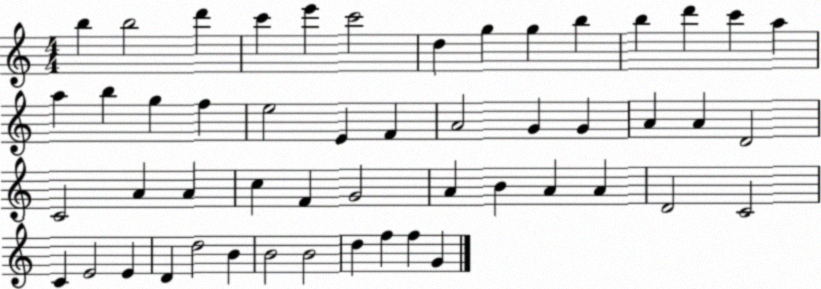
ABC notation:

X:1
T:
M:4/4
L:1/8
K:C
b2 b4 d'2 | c'2 e'2 c'4 | d2 g2 g2 b2 | b2 d'2 c'2 a2 |
a2 b2 g2 f2 | e4 E2 F2 | A4 G2 G2 | A2 A2 D4 |
C4 A2 A2 | c2 F2 G4 | A2 B2 A2 A2 | D4 C4 |
C2 E4 E2 | D2 d4 B2 | B4 B4 | d2 f2 f2 G2 |]